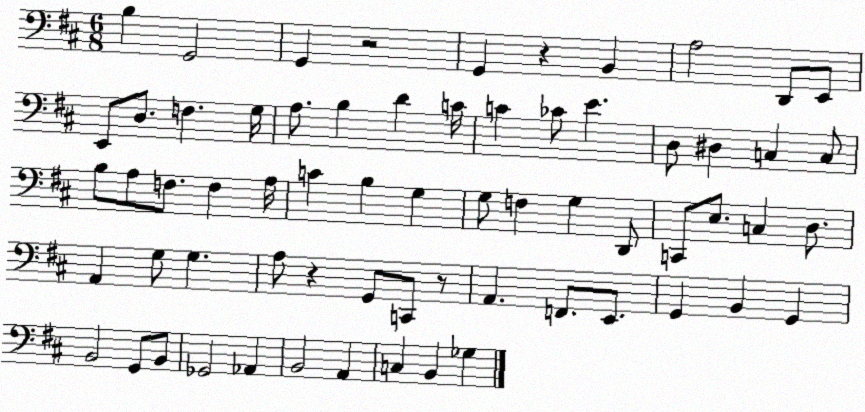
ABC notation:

X:1
T:
M:6/8
L:1/8
K:D clef=bass
B,2 G,,4 | G,,2 z4 | G,,2 z2 B,,2 | A,4 D,, E,, |
E,, D,3/2 =F,3 G,/2 | A,3/2 B,2 D2 =C/2 | =C2 _C E3 | D, ^D,2 =C,2 =C, |
B, A, =F,3/2 =F,2 A,/2 | =C2 B,2 G,2 | G, =F,2 G,2 D,, | =C,, E,3/2 =C,2 D,3/2 |
A,,2 G, G,3 | A, z2 G,, =C,, z | A,,3 =F,,3/2 E,,3/2 | G,,2 B,,2 G,,2 |
B,,4 G,, B,, | _G,,4 _A,,2 | B,,4 A,,2 | =C,2 B,,2 _G,2 |]